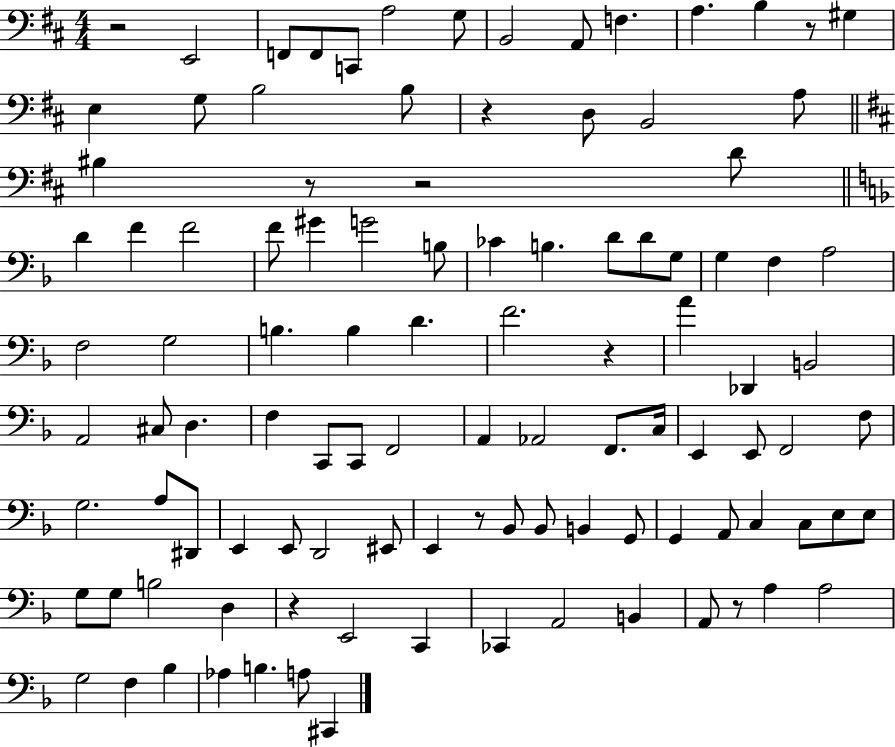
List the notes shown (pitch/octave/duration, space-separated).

R/h E2/h F2/e F2/e C2/e A3/h G3/e B2/h A2/e F3/q. A3/q. B3/q R/e G#3/q E3/q G3/e B3/h B3/e R/q D3/e B2/h A3/e B#3/q R/e R/h D4/e D4/q F4/q F4/h F4/e G#4/q G4/h B3/e Cb4/q B3/q. D4/e D4/e G3/e G3/q F3/q A3/h F3/h G3/h B3/q. B3/q D4/q. F4/h. R/q A4/q Db2/q B2/h A2/h C#3/e D3/q. F3/q C2/e C2/e F2/h A2/q Ab2/h F2/e. C3/s E2/q E2/e F2/h F3/e G3/h. A3/e D#2/e E2/q E2/e D2/h E#2/e E2/q R/e Bb2/e Bb2/e B2/q G2/e G2/q A2/e C3/q C3/e E3/e E3/e G3/e G3/e B3/h D3/q R/q E2/h C2/q Cb2/q A2/h B2/q A2/e R/e A3/q A3/h G3/h F3/q Bb3/q Ab3/q B3/q. A3/e C#2/q